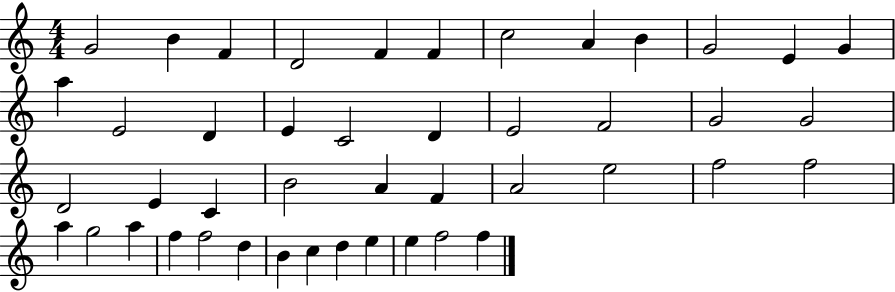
G4/h B4/q F4/q D4/h F4/q F4/q C5/h A4/q B4/q G4/h E4/q G4/q A5/q E4/h D4/q E4/q C4/h D4/q E4/h F4/h G4/h G4/h D4/h E4/q C4/q B4/h A4/q F4/q A4/h E5/h F5/h F5/h A5/q G5/h A5/q F5/q F5/h D5/q B4/q C5/q D5/q E5/q E5/q F5/h F5/q